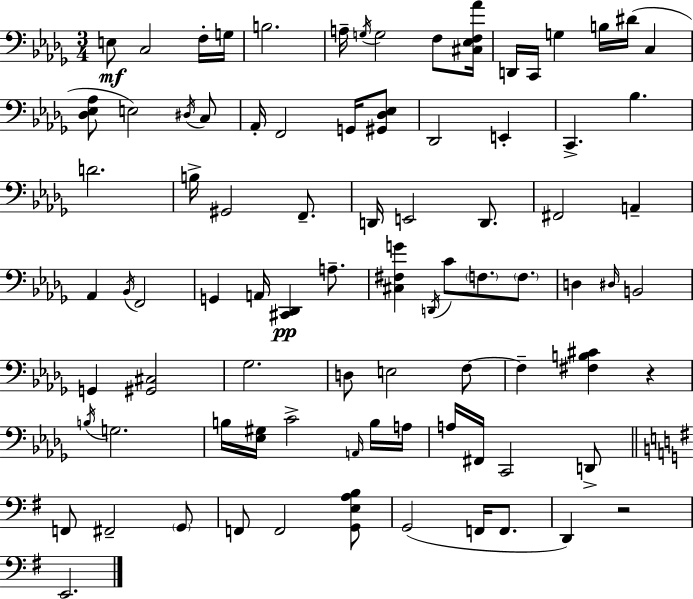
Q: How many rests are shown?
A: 2